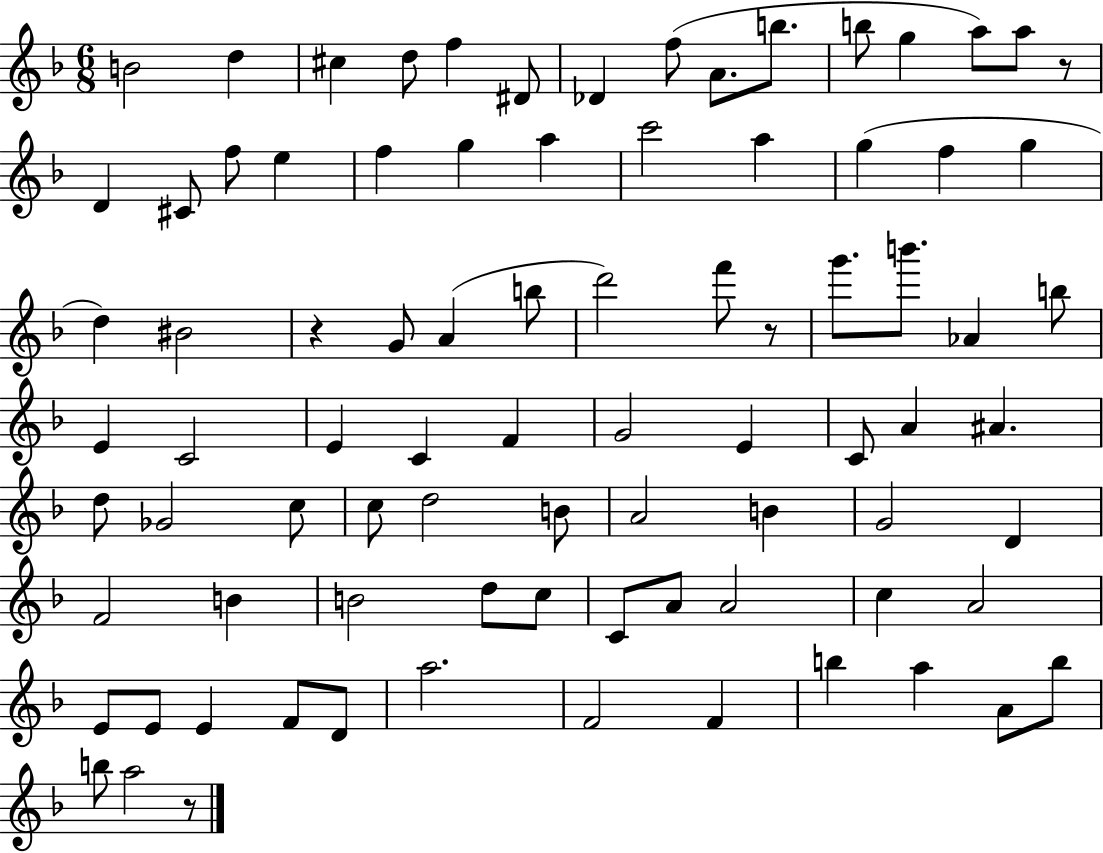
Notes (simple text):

B4/h D5/q C#5/q D5/e F5/q D#4/e Db4/q F5/e A4/e. B5/e. B5/e G5/q A5/e A5/e R/e D4/q C#4/e F5/e E5/q F5/q G5/q A5/q C6/h A5/q G5/q F5/q G5/q D5/q B#4/h R/q G4/e A4/q B5/e D6/h F6/e R/e G6/e. B6/e. Ab4/q B5/e E4/q C4/h E4/q C4/q F4/q G4/h E4/q C4/e A4/q A#4/q. D5/e Gb4/h C5/e C5/e D5/h B4/e A4/h B4/q G4/h D4/q F4/h B4/q B4/h D5/e C5/e C4/e A4/e A4/h C5/q A4/h E4/e E4/e E4/q F4/e D4/e A5/h. F4/h F4/q B5/q A5/q A4/e B5/e B5/e A5/h R/e